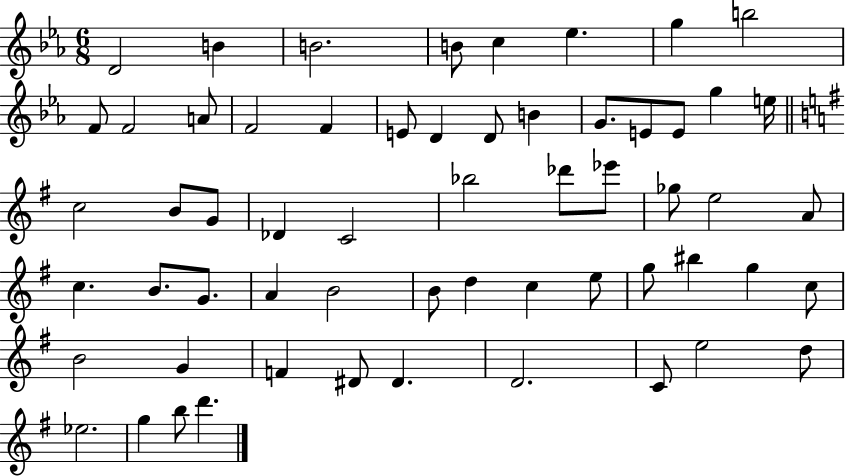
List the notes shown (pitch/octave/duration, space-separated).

D4/h B4/q B4/h. B4/e C5/q Eb5/q. G5/q B5/h F4/e F4/h A4/e F4/h F4/q E4/e D4/q D4/e B4/q G4/e. E4/e E4/e G5/q E5/s C5/h B4/e G4/e Db4/q C4/h Bb5/h Db6/e Eb6/e Gb5/e E5/h A4/e C5/q. B4/e. G4/e. A4/q B4/h B4/e D5/q C5/q E5/e G5/e B#5/q G5/q C5/e B4/h G4/q F4/q D#4/e D#4/q. D4/h. C4/e E5/h D5/e Eb5/h. G5/q B5/e D6/q.